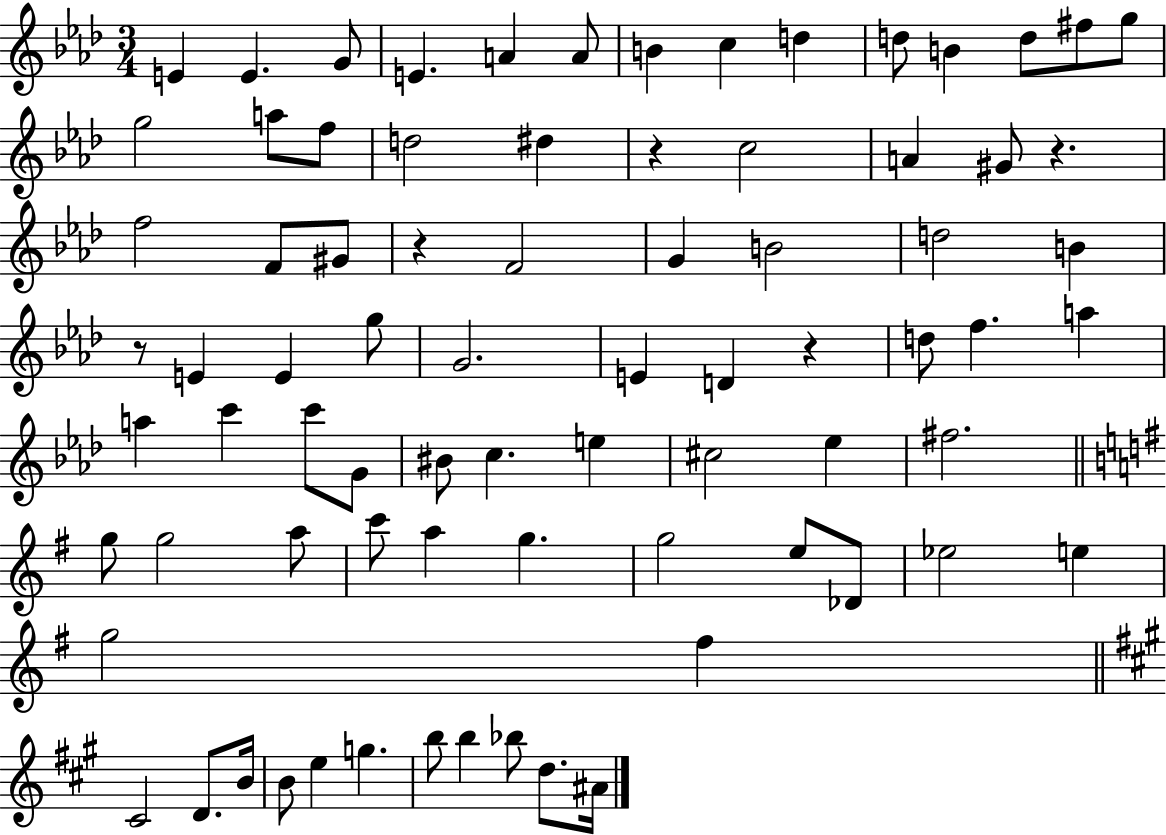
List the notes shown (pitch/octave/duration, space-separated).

E4/q E4/q. G4/e E4/q. A4/q A4/e B4/q C5/q D5/q D5/e B4/q D5/e F#5/e G5/e G5/h A5/e F5/e D5/h D#5/q R/q C5/h A4/q G#4/e R/q. F5/h F4/e G#4/e R/q F4/h G4/q B4/h D5/h B4/q R/e E4/q E4/q G5/e G4/h. E4/q D4/q R/q D5/e F5/q. A5/q A5/q C6/q C6/e G4/e B#4/e C5/q. E5/q C#5/h Eb5/q F#5/h. G5/e G5/h A5/e C6/e A5/q G5/q. G5/h E5/e Db4/e Eb5/h E5/q G5/h F#5/q C#4/h D4/e. B4/s B4/e E5/q G5/q. B5/e B5/q Bb5/e D5/e. A#4/s